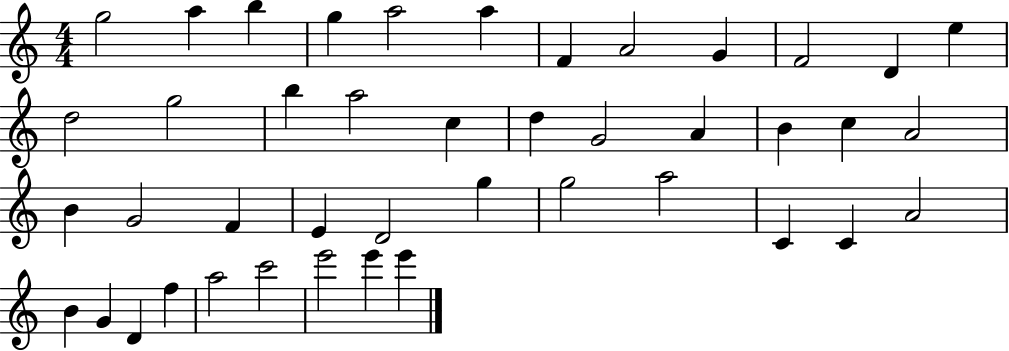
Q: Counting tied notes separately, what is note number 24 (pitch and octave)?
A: B4